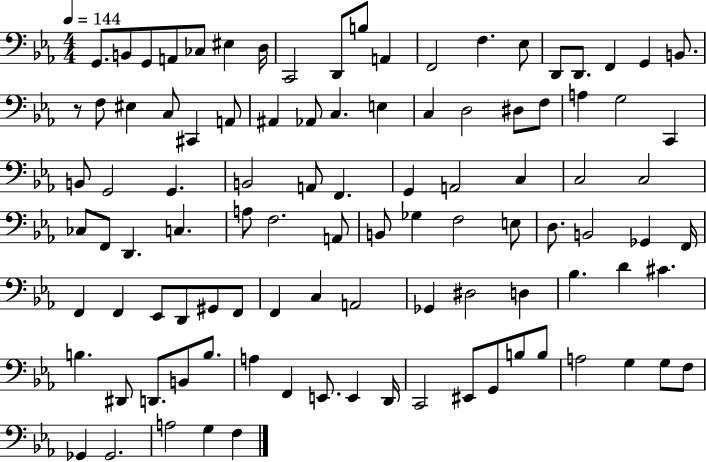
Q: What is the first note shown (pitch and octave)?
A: G2